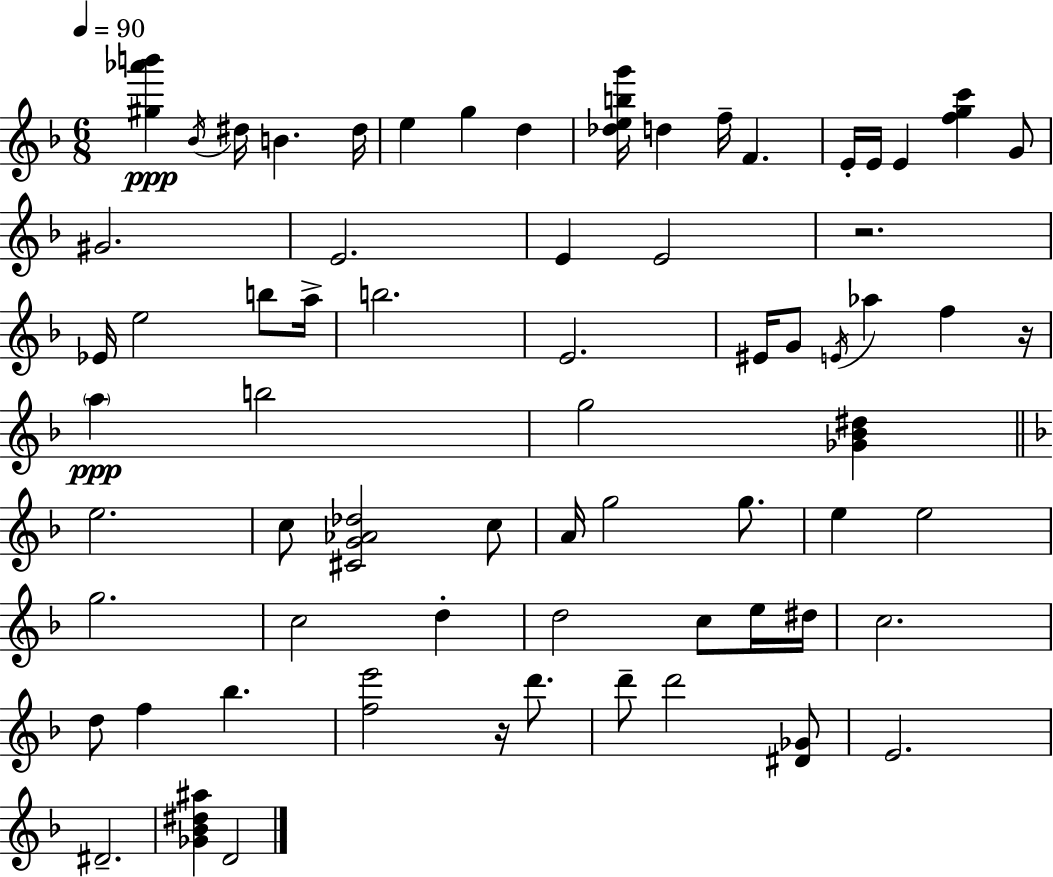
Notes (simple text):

[G#5,Ab6,B6]/q {Bb4/s} D#5/s B4/q. D#5/s E5/q G5/q D5/q [Db5,E5,B5,G6]/s D5/q F5/s F4/q. E4/s E4/s E4/q [F5,G5,C6]/q G4/e G#4/h. E4/h. E4/q E4/h R/h. Eb4/s E5/h B5/e A5/s B5/h. E4/h. E#4/s G4/e {E4/s} Ab5/q F5/q R/s A5/q B5/h G5/h [Gb4,Bb4,D#5]/q E5/h. C5/e [C#4,G4,Ab4,Db5]/h C5/e A4/s G5/h G5/e. E5/q E5/h G5/h. C5/h D5/q D5/h C5/e E5/s D#5/s C5/h. D5/e F5/q Bb5/q. [F5,E6]/h R/s D6/e. D6/e D6/h [D#4,Gb4]/e E4/h. D#4/h. [Gb4,Bb4,D#5,A#5]/q D4/h